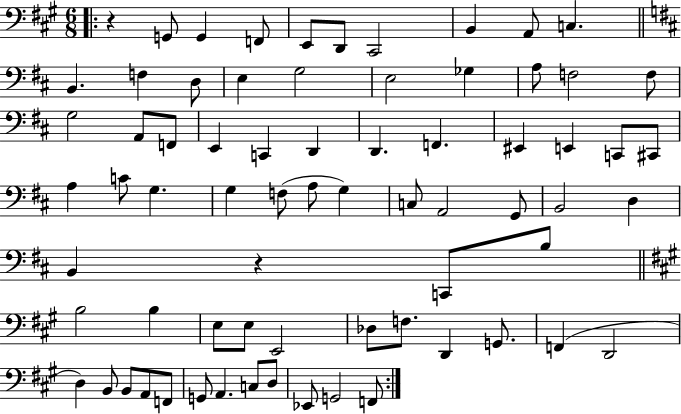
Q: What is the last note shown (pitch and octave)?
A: F2